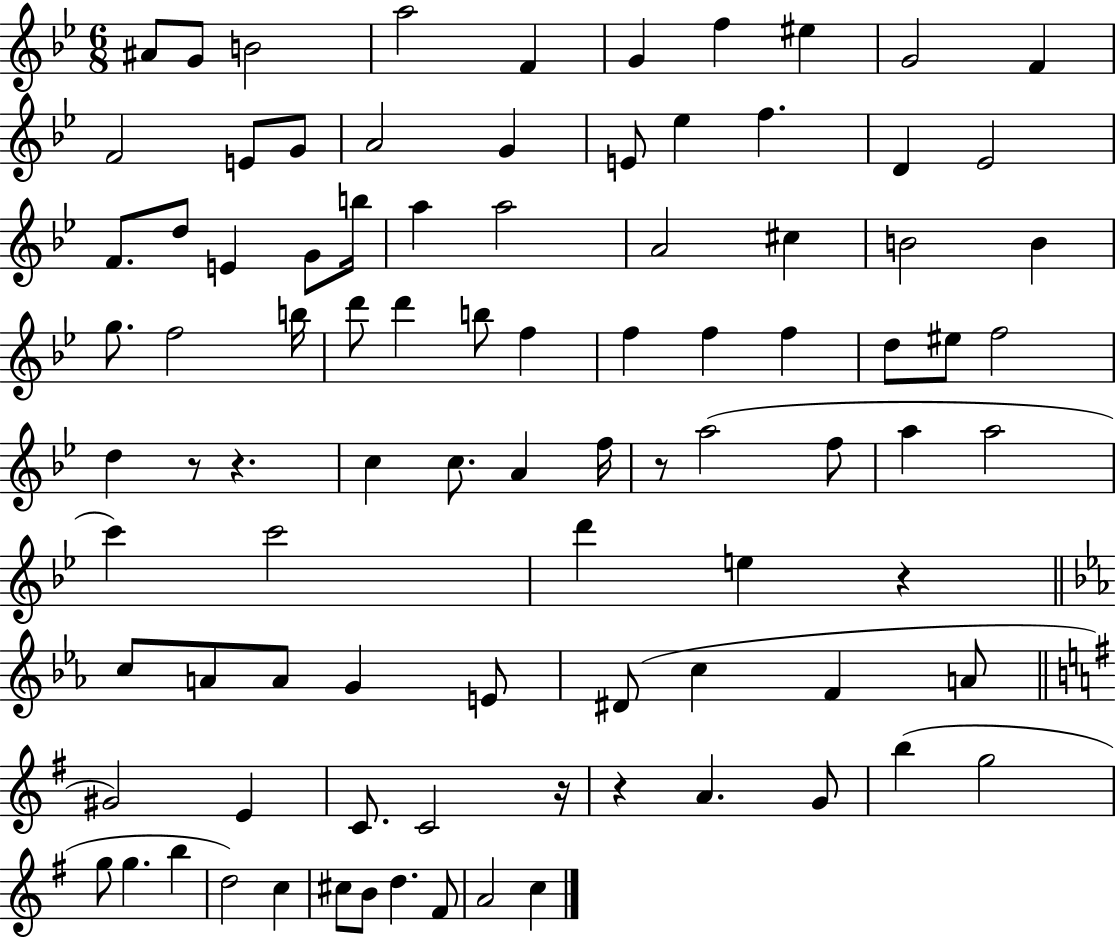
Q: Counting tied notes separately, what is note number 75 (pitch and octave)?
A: G5